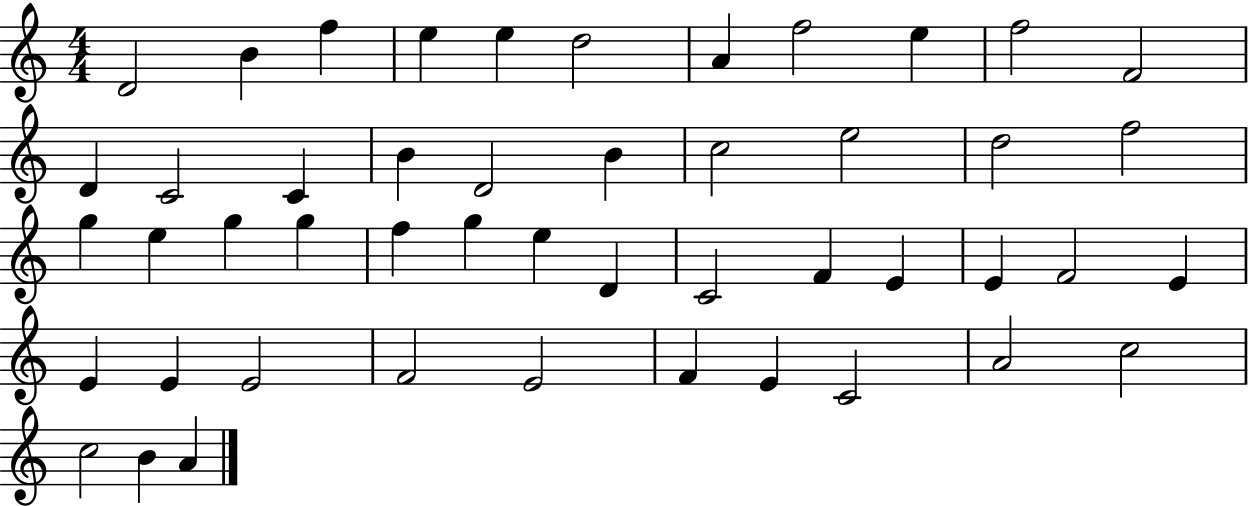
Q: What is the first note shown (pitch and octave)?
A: D4